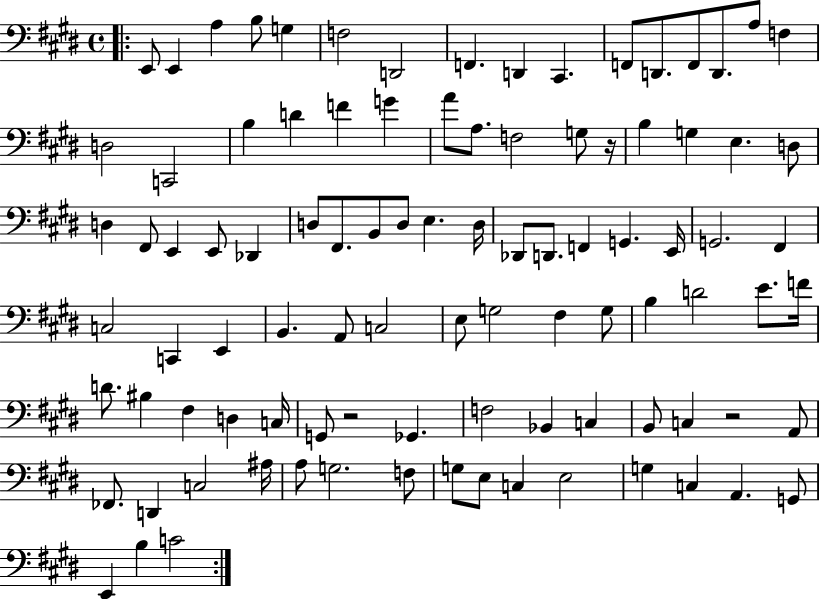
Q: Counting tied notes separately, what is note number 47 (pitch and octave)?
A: G2